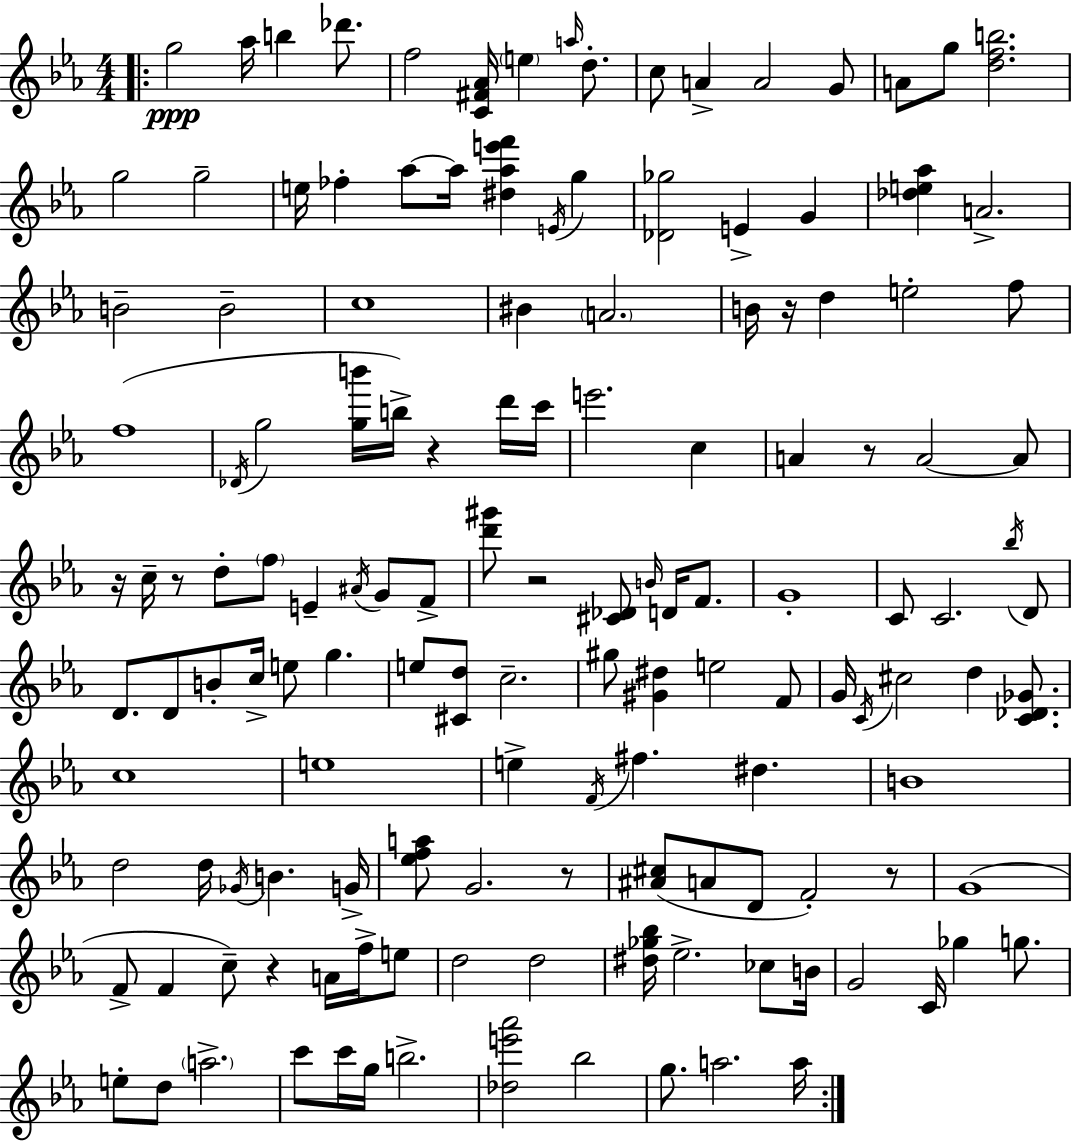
{
  \clef treble
  \numericTimeSignature
  \time 4/4
  \key ees \major
  \repeat volta 2 { \bar ".|:" g''2\ppp aes''16 b''4 des'''8. | f''2 <c' fis' aes'>16 \parenthesize e''4 \grace { a''16 } d''8.-. | c''8 a'4-> a'2 g'8 | a'8 g''8 <d'' f'' b''>2. | \break g''2 g''2-- | e''16 fes''4-. aes''8~ aes''16 <dis'' aes'' e''' f'''>4 \acciaccatura { e'16 } g''4 | <des' ges''>2 e'4-> g'4 | <des'' e'' aes''>4 a'2.-> | \break b'2-- b'2-- | c''1 | bis'4 \parenthesize a'2. | b'16 r16 d''4 e''2-. f''8 | \break f''1( | \acciaccatura { des'16 } g''2 <g'' b'''>16 b''16->) r4 d'''16 c'''16 | e'''2. c''4 | a'4 r8 a'2~ a'8 | \break r16 c''16-- r8 d''8-. \parenthesize f''8 e'4-- \acciaccatura { ais'16 } g'8 f'8-> | <d''' gis'''>8 r2 <cis' des'>8 \grace { b'16 } d'16 f'8. | g'1-. | c'8 c'2. \acciaccatura { bes''16 } d'8 | \break d'8. d'8 b'8-. c''16-> e''8 g''4. | e''8 <cis' d''>8 c''2.-- | gis''8 <gis' dis''>4 e''2 f'8 | g'16 \acciaccatura { c'16 } cis''2 d''4 <c' des' ges'>8. | \break c''1 | e''1 | e''4-> \acciaccatura { f'16 } fis''4. dis''4. | b'1 | \break d''2 d''16 \acciaccatura { ges'16 } b'4. g'16-> | <ees'' f'' a''>8 g'2. r8 | <ais' cis''>8( a'8 d'8 f'2-.) r8 | g'1( | \break f'8-> f'4 c''8--) r4 a'16 f''16-> e''8 | d''2 d''2 | <dis'' ges'' bes''>16 ees''2.-> ces''8 b'16 | g'2 c'16 ges''4 g''8. | \break e''8-. d''8 \parenthesize a''2.-> | c'''8 c'''16 g''16 b''2.-> | <des'' e''' aes'''>2 bes''2 | g''8. a''2. a''16 | \break }
}